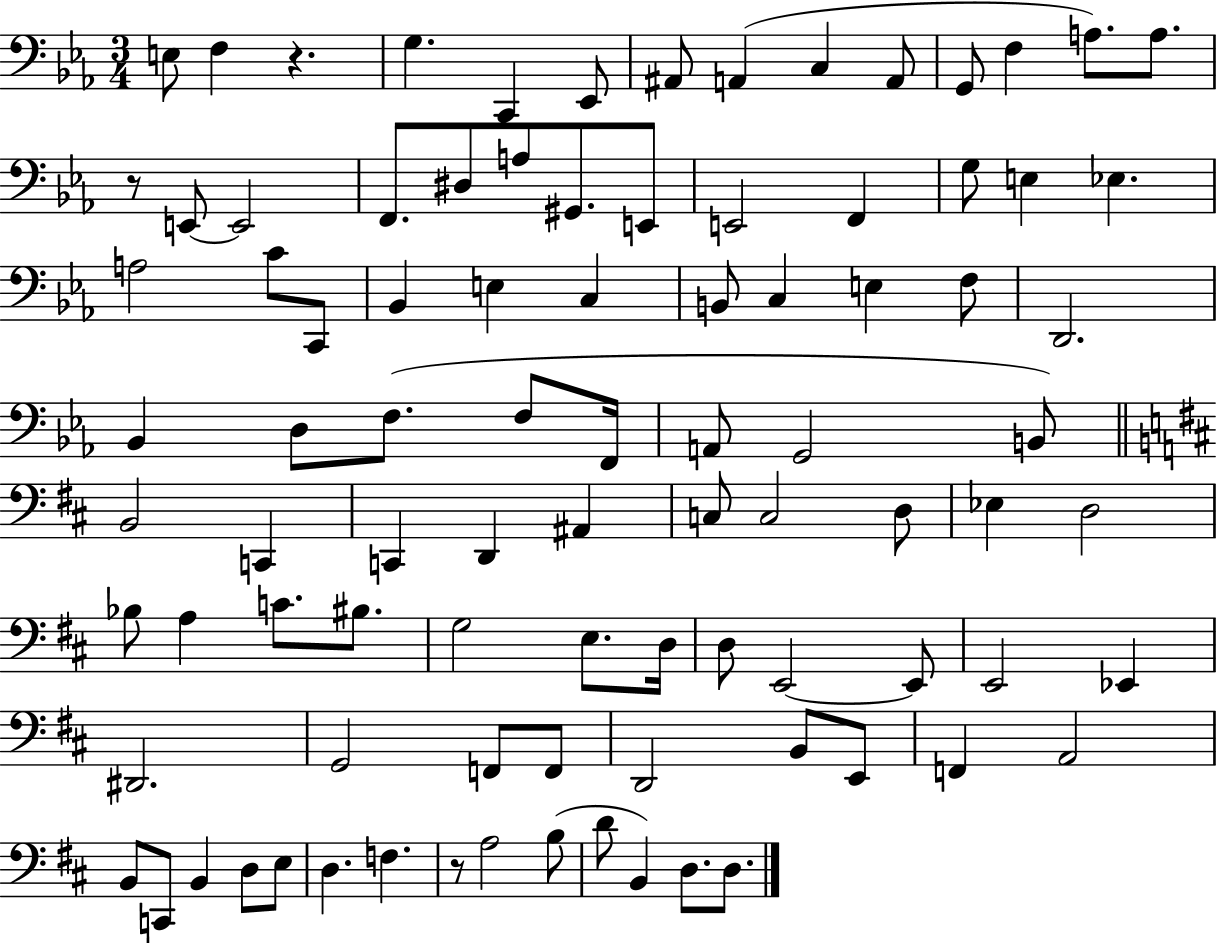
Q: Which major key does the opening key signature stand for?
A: Eb major